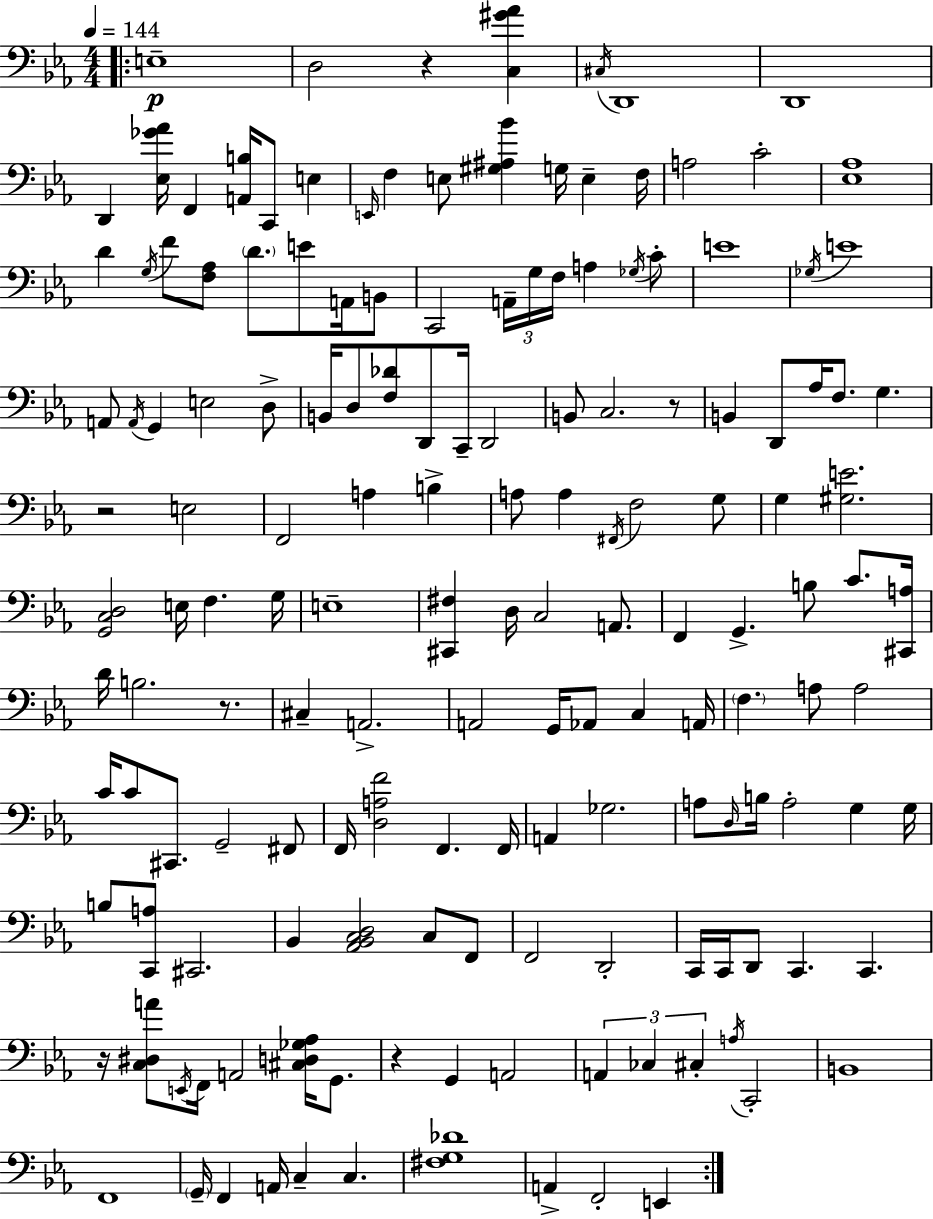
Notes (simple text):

E3/w D3/h R/q [C3,G#4,Ab4]/q {C#3/s} D2/w D2/w D2/q [Eb3,Gb4,Ab4]/s F2/q [A2,B3]/s C2/e E3/q {E2/s} F3/q E3/e [G#3,A#3,Bb4]/q G3/s E3/q F3/s A3/h C4/h [Eb3,Ab3]/w D4/q {G3/s} F4/e [F3,Ab3]/e D4/e. E4/e A2/s B2/e C2/h 3(A2/s G3/s F3/s) A3/q {Gb3/s} C4/e E4/w {Gb3/s} E4/w A2/e {A2/s} G2/q E3/h D3/e B2/s D3/e [F3,Db4]/e D2/e C2/s D2/h B2/e C3/h. R/e B2/q D2/e Ab3/s F3/e. G3/q. R/h E3/h F2/h A3/q B3/q A3/e A3/q {F#2/s} F3/h G3/e G3/q [G#3,E4]/h. [G2,C3,D3]/h E3/s F3/q. G3/s E3/w [C#2,F#3]/q D3/s C3/h A2/e. F2/q G2/q. B3/e C4/e. [C#2,A3]/s D4/s B3/h. R/e. C#3/q A2/h. A2/h G2/s Ab2/e C3/q A2/s F3/q. A3/e A3/h C4/s C4/e C#2/e. G2/h F#2/e F2/s [D3,A3,F4]/h F2/q. F2/s A2/q Gb3/h. A3/e {D3/s} B3/s A3/h G3/q G3/s B3/e [C2,A3]/e C#2/h. Bb2/q [Ab2,Bb2,C3,D3]/h C3/e F2/e F2/h D2/h C2/s C2/s D2/e C2/q. C2/q. R/s [C3,D#3,A4]/e {E2/s} F2/s A2/h [C#3,D3,Gb3,Ab3]/s G2/e. R/q G2/q A2/h 3(A2/q Cb3/q C#3/q) {A3/s} C2/h B2/w F2/w G2/s F2/q A2/s C3/q C3/q. [F#3,G3,Db4]/w A2/q F2/h E2/q